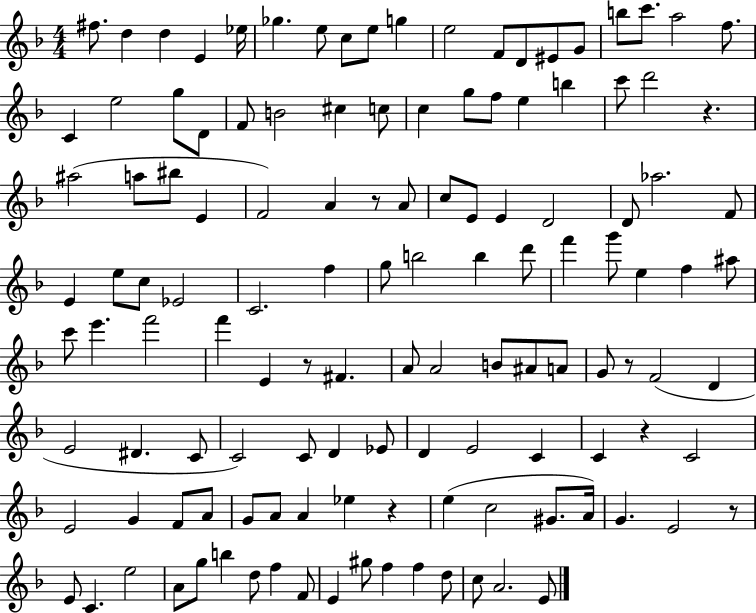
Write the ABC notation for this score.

X:1
T:
M:4/4
L:1/8
K:F
^f3/2 d2 d2 E2 _e/2 | _g3 e c e =g2 | e4 F D ^E G | =b c'3/2 a4 f3/2 |
C2 e4 g D | F =B4 ^c2 =c | c2 g f e2 =b2 | c' d'4 z3 |
(^a4 =a ^b E2 | F4) A2 z A | c E E2 D4 | D _a6 F |
E2 e c _E4 | C6 f2 | g =b4 =b2 d' | f'2 g' e2 f2 ^a |
c' e'3 f'4 | f'2 E2 z ^F3 | A A4 =B ^A =A | G z (F4 D2 |
E4 ^D3 C | C4) C D2 _E | D2 E4 C2 | C2 z2 C4 |
E4 G2 F A | G A A2 _e2 z2 | (e2 c4 ^G3/2 A/2) | G3 E4 z |
E C3 e4 | A g =b2 d f2 F | E2 ^g f2 f2 d | c A6 E |]